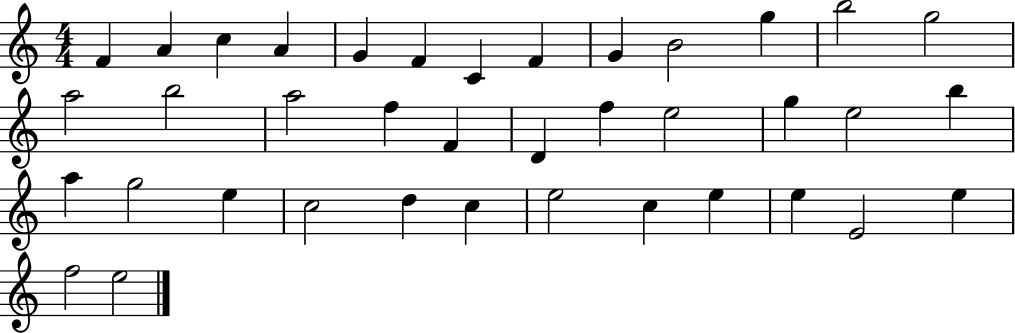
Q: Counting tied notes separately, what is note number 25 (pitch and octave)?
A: A5